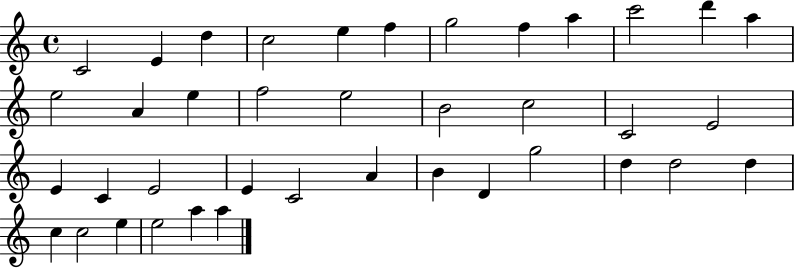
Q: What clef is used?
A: treble